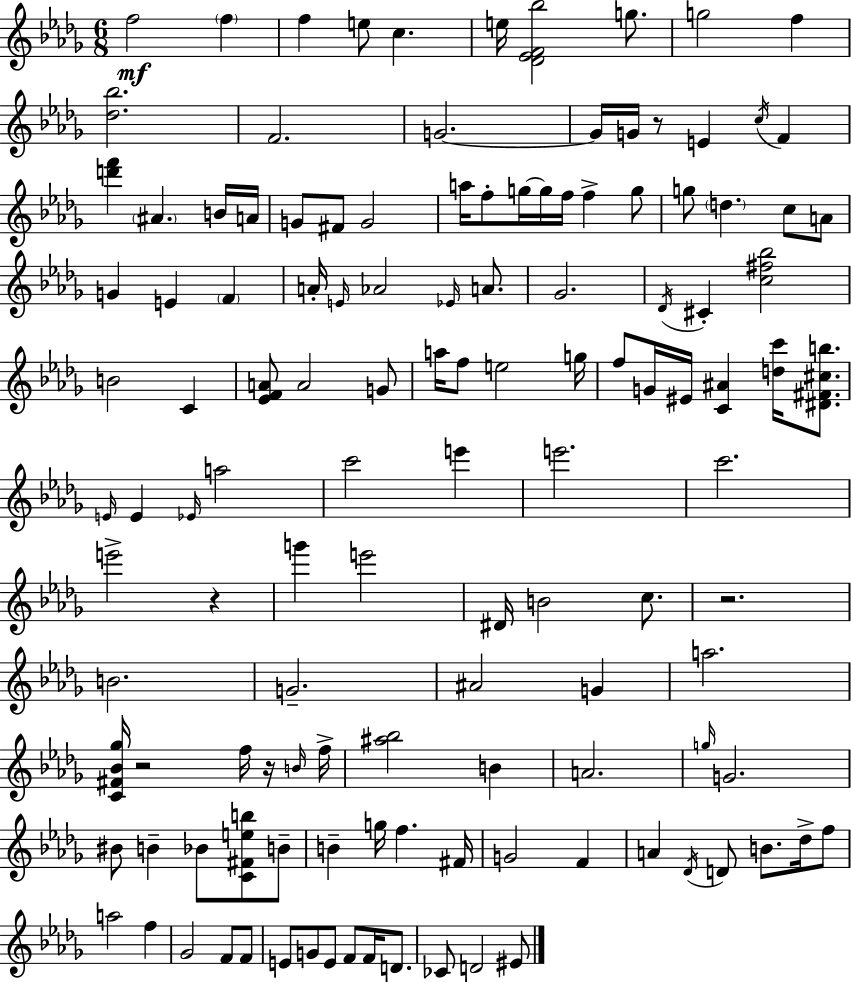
{
  \clef treble
  \numericTimeSignature
  \time 6/8
  \key bes \minor
  f''2\mf \parenthesize f''4 | f''4 e''8 c''4. | e''16 <des' ees' f' bes''>2 g''8. | g''2 f''4 | \break <des'' bes''>2. | f'2. | g'2.~ | g'16 g'16 r8 e'4 \acciaccatura { c''16 } f'4 | \break <d''' f'''>4 \parenthesize ais'4. b'16 a'16 | g'8 fis'8 g'2 | a''16 f''8-. g''16~ g''16 f''16 f''4-> g''8 | g''8 \parenthesize d''4. c''8 a'8 | \break g'4 e'4 \parenthesize f'4 | a'16-. \grace { e'16 } aes'2 \grace { ees'16 } a'8. | ges'2. | \acciaccatura { des'16 } cis'4-. <c'' fis'' bes''>2 | \break b'2 c'4 | <ees' f' a'>8 a'2 g'8 | a''16 f''8 e''2 g''16 | f''8 g'16 eis'16 <c' ais'>4 <d'' c'''>16 <dis' fis' cis'' b''>8. | \break \grace { e'16 } e'4 \grace { ees'16 } a''2 | c'''2 e'''4 | e'''2. | c'''2. | \break e'''2-> r4 | g'''4 e'''2 | dis'16 b'2 c''8. | r2. | \break b'2. | g'2.-- | ais'2 g'4 | a''2. | \break <c' fis' bes' ges''>16 r2 f''16 r16 \grace { b'16 } f''16-> | <ais'' bes''>2 b'4 | a'2. | \grace { g''16 } g'2. | \break bis'8 b'4-- bes'8 <c' fis' e'' b''>8 b'8-- | b'4-- g''16 f''4. fis'16 | g'2 f'4 | a'4 \acciaccatura { des'16 } d'8 b'8. des''16-> f''8 | \break a''2 f''4 | ges'2 f'8 f'8 | e'8 g'8 e'8 f'8 f'16 d'8. | ces'8 d'2 eis'8 | \break \bar "|."
}